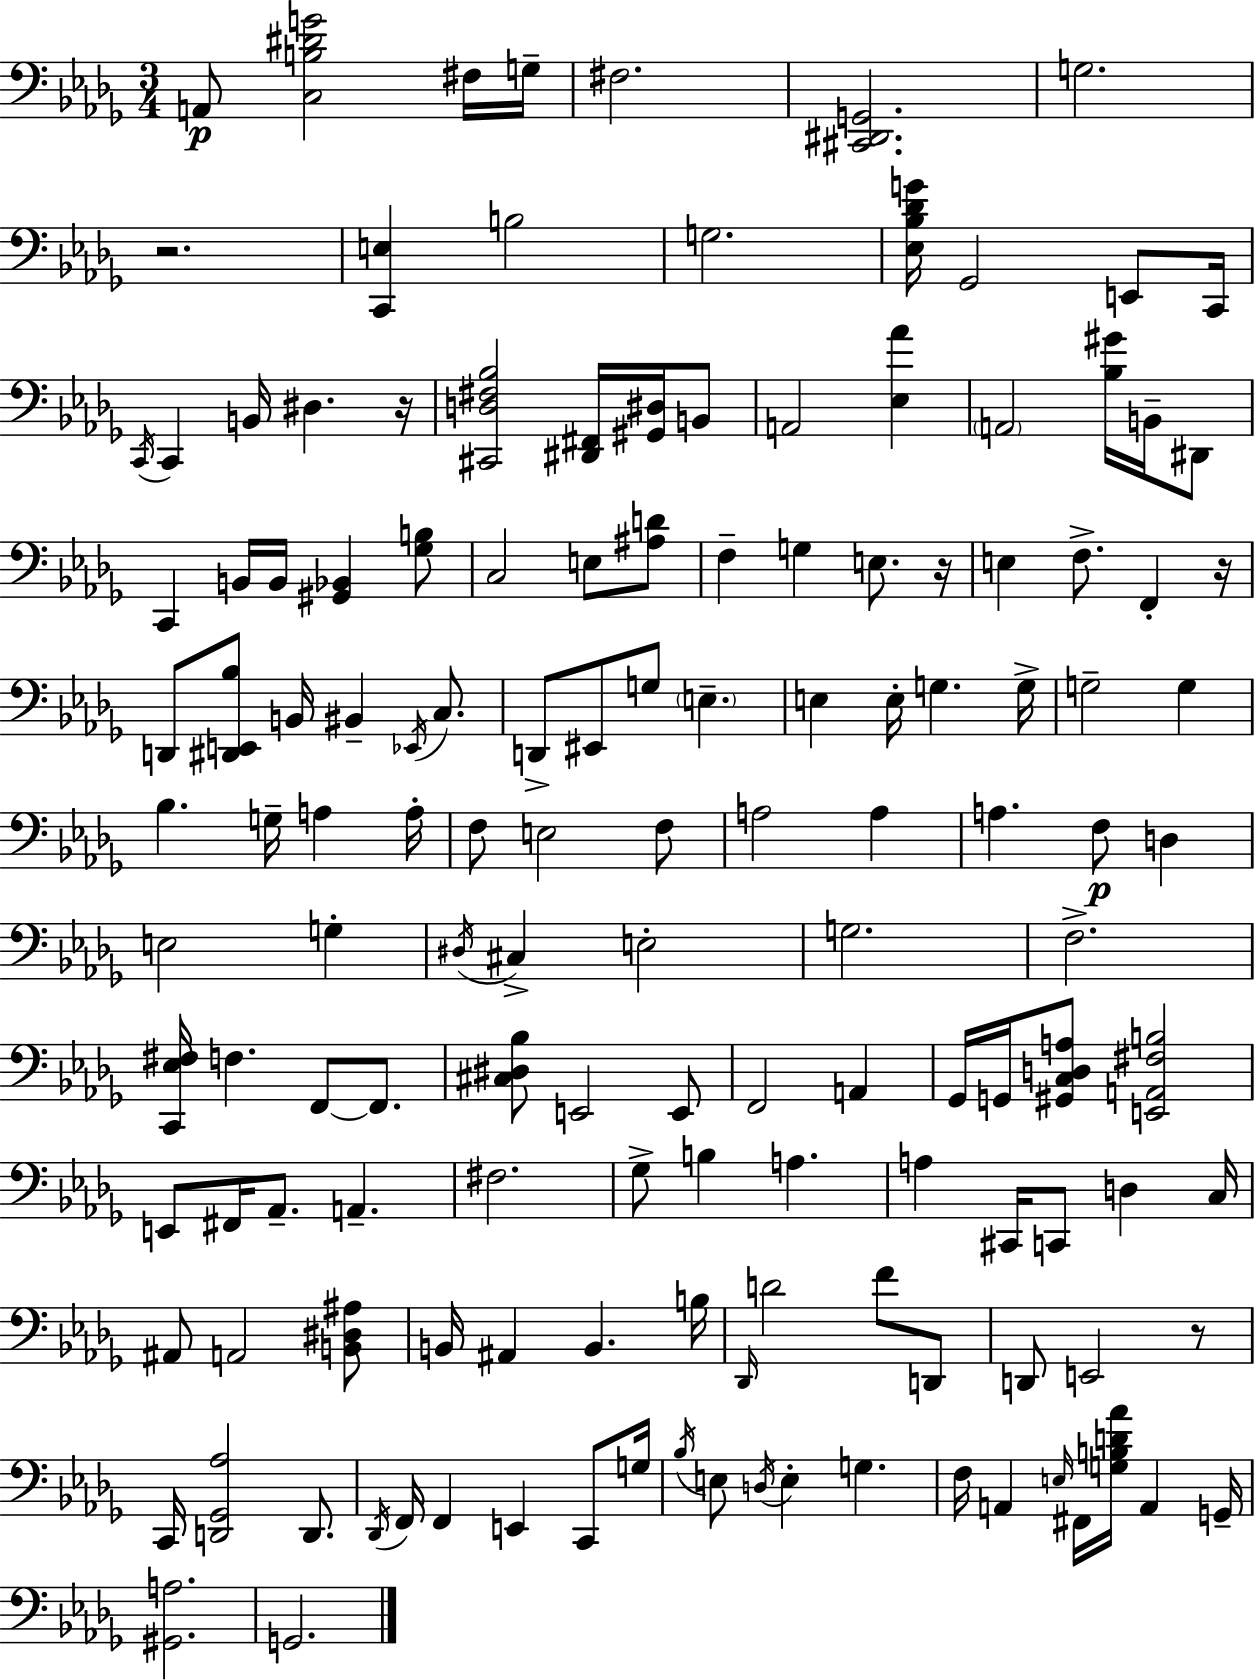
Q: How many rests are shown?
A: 5